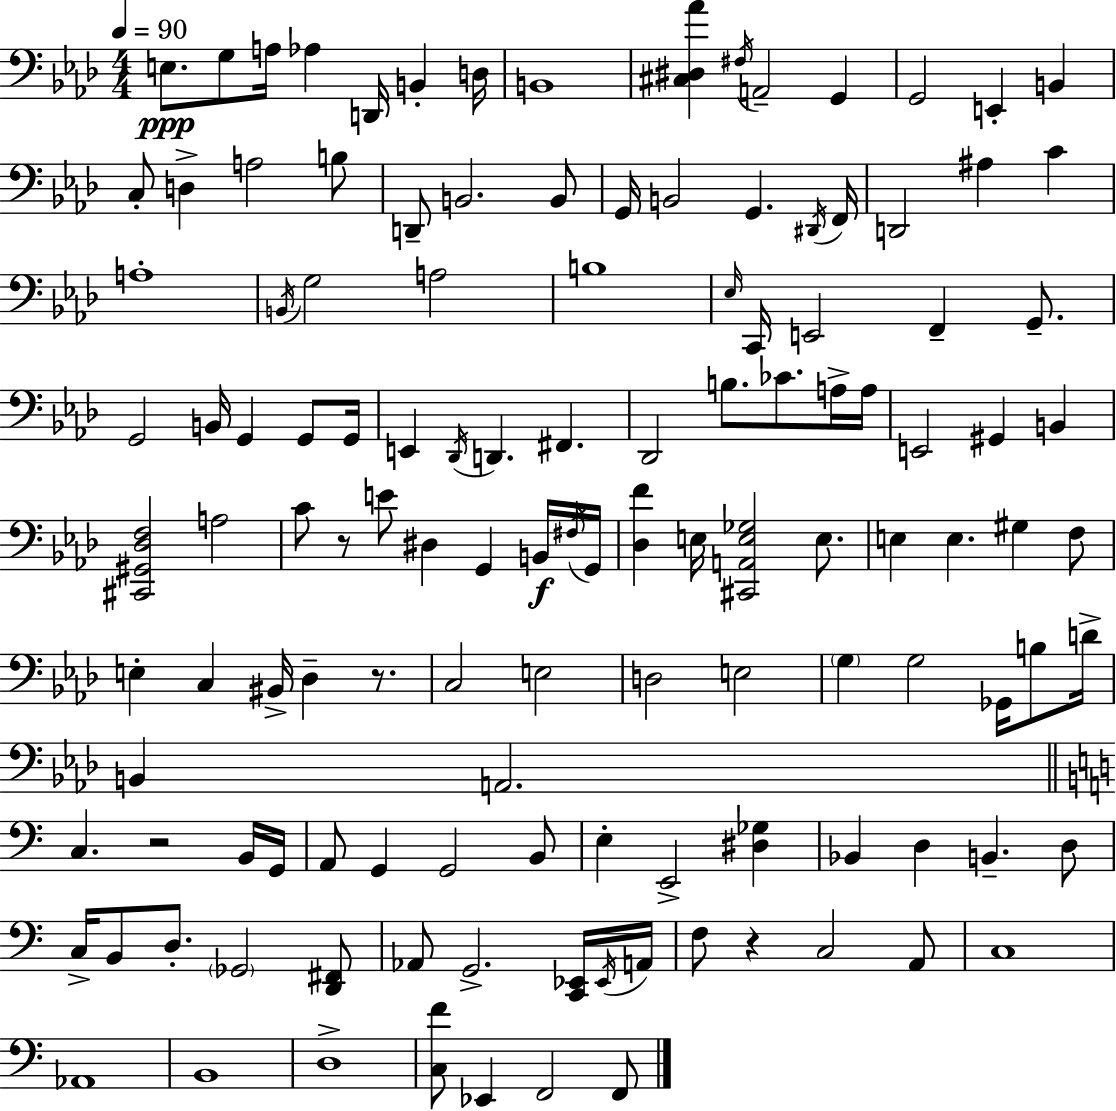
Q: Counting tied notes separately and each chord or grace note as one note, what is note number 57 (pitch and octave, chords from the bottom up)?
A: B2